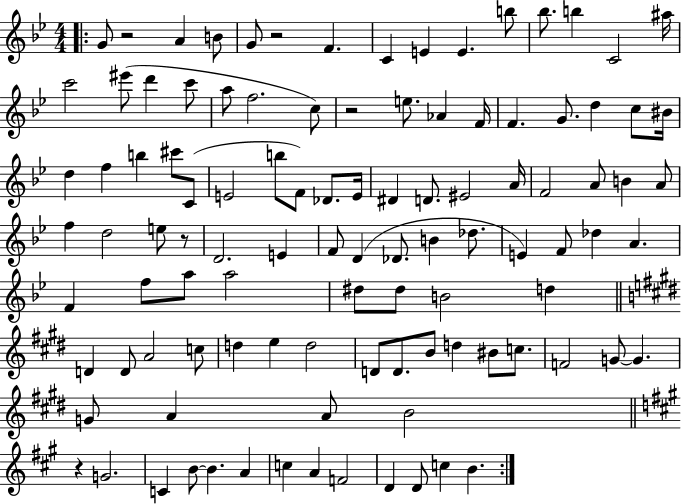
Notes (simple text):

G4/e R/h A4/q B4/e G4/e R/h F4/q. C4/q E4/q E4/q. B5/e Bb5/e. B5/q C4/h A#5/s C6/h E#6/e D6/q C6/e A5/e F5/h. C5/e R/h E5/e. Ab4/q F4/s F4/q. G4/e. D5/q C5/e B#4/s D5/q F5/q B5/q C#6/e C4/e E4/h B5/e F4/e Db4/e. E4/s D#4/q D4/e. E#4/h A4/s F4/h A4/e B4/q A4/e F5/q D5/h E5/e R/e D4/h. E4/q F4/e D4/q Db4/e. B4/q Db5/e. E4/q F4/e Db5/q A4/q. F4/q F5/e A5/e A5/h D#5/e D#5/e B4/h D5/q D4/q D4/e A4/h C5/e D5/q E5/q D5/h D4/e D4/e. B4/e D5/q B#4/e C5/e. F4/h G4/e G4/q. G4/e A4/q A4/e B4/h R/q G4/h. C4/q B4/e B4/q. A4/q C5/q A4/q F4/h D4/q D4/e C5/q B4/q.